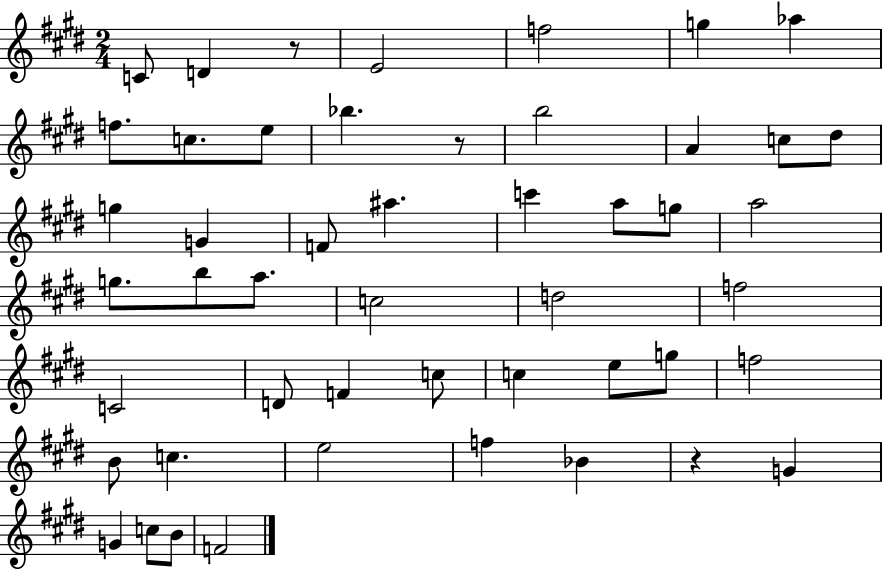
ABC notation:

X:1
T:
M:2/4
L:1/8
K:E
=C =D2 z | E4 | =f4 | =g2 _a2 |
=f3/2 =c3/2 e | _b3 z | b4 | A2 =c d |
=g2 =G2 | =F ^a3 | =c'2 a =g | a4 |
=g3/2 b a3/2 | =c4 | =d4 | =f4 |
=C4 | =D =F2 =c | =c2 e =g | =f4 |
B =c3 | e4 | =f2 _B2 | z2 =G2 |
=G2 =c B | =F4 |]